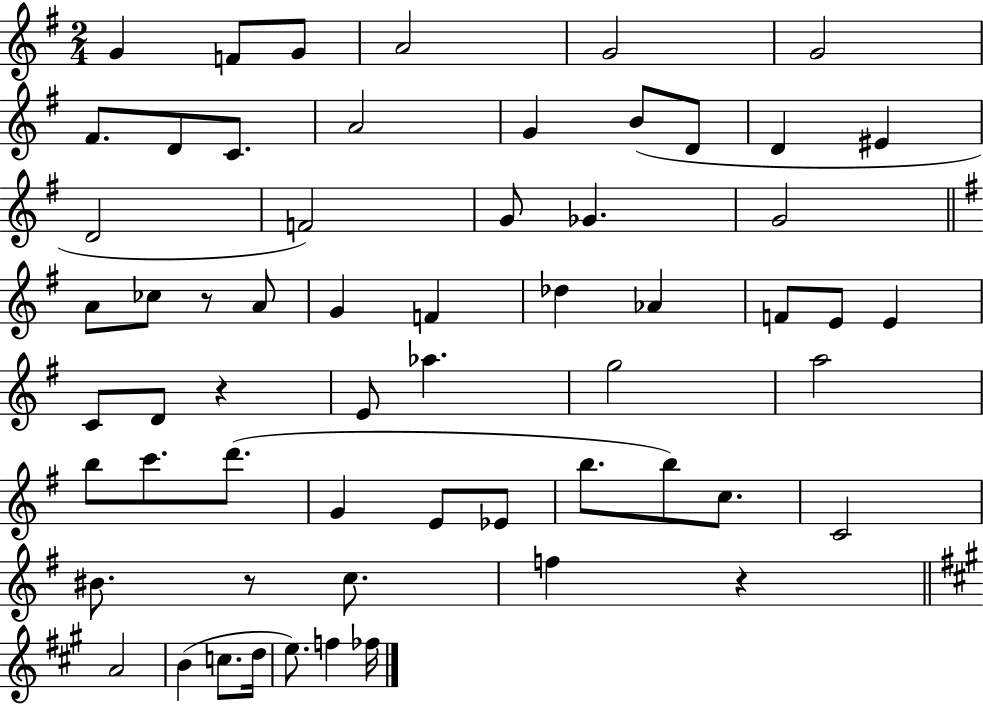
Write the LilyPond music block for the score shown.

{
  \clef treble
  \numericTimeSignature
  \time 2/4
  \key g \major
  g'4 f'8 g'8 | a'2 | g'2 | g'2 | \break fis'8. d'8 c'8. | a'2 | g'4 b'8( d'8 | d'4 eis'4 | \break d'2 | f'2) | g'8 ges'4. | g'2 | \break \bar "||" \break \key g \major a'8 ces''8 r8 a'8 | g'4 f'4 | des''4 aes'4 | f'8 e'8 e'4 | \break c'8 d'8 r4 | e'8 aes''4. | g''2 | a''2 | \break b''8 c'''8. d'''8.( | g'4 e'8 ees'8 | b''8. b''8) c''8. | c'2 | \break bis'8. r8 c''8. | f''4 r4 | \bar "||" \break \key a \major a'2 | b'4( c''8. d''16 | e''8.) f''4 fes''16 | \bar "|."
}